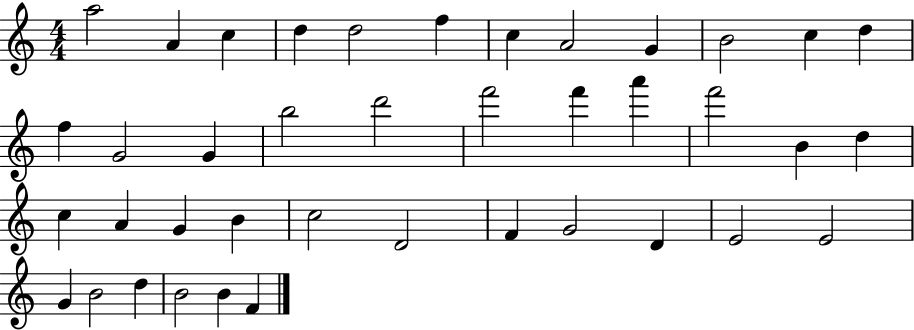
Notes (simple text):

A5/h A4/q C5/q D5/q D5/h F5/q C5/q A4/h G4/q B4/h C5/q D5/q F5/q G4/h G4/q B5/h D6/h F6/h F6/q A6/q F6/h B4/q D5/q C5/q A4/q G4/q B4/q C5/h D4/h F4/q G4/h D4/q E4/h E4/h G4/q B4/h D5/q B4/h B4/q F4/q